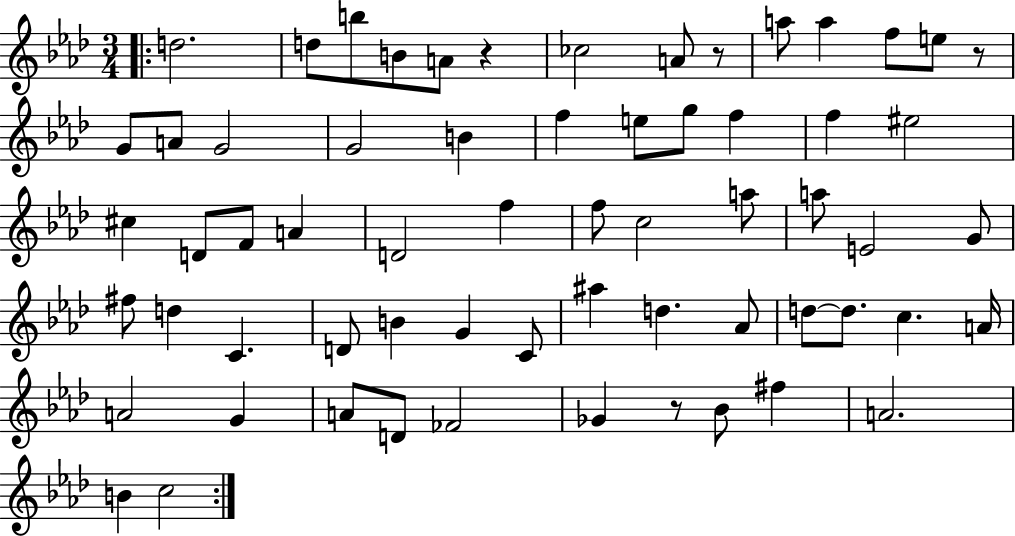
D5/h. D5/e B5/e B4/e A4/e R/q Cb5/h A4/e R/e A5/e A5/q F5/e E5/e R/e G4/e A4/e G4/h G4/h B4/q F5/q E5/e G5/e F5/q F5/q E#5/h C#5/q D4/e F4/e A4/q D4/h F5/q F5/e C5/h A5/e A5/e E4/h G4/e F#5/e D5/q C4/q. D4/e B4/q G4/q C4/e A#5/q D5/q. Ab4/e D5/e D5/e. C5/q. A4/s A4/h G4/q A4/e D4/e Fb4/h Gb4/q R/e Bb4/e F#5/q A4/h. B4/q C5/h